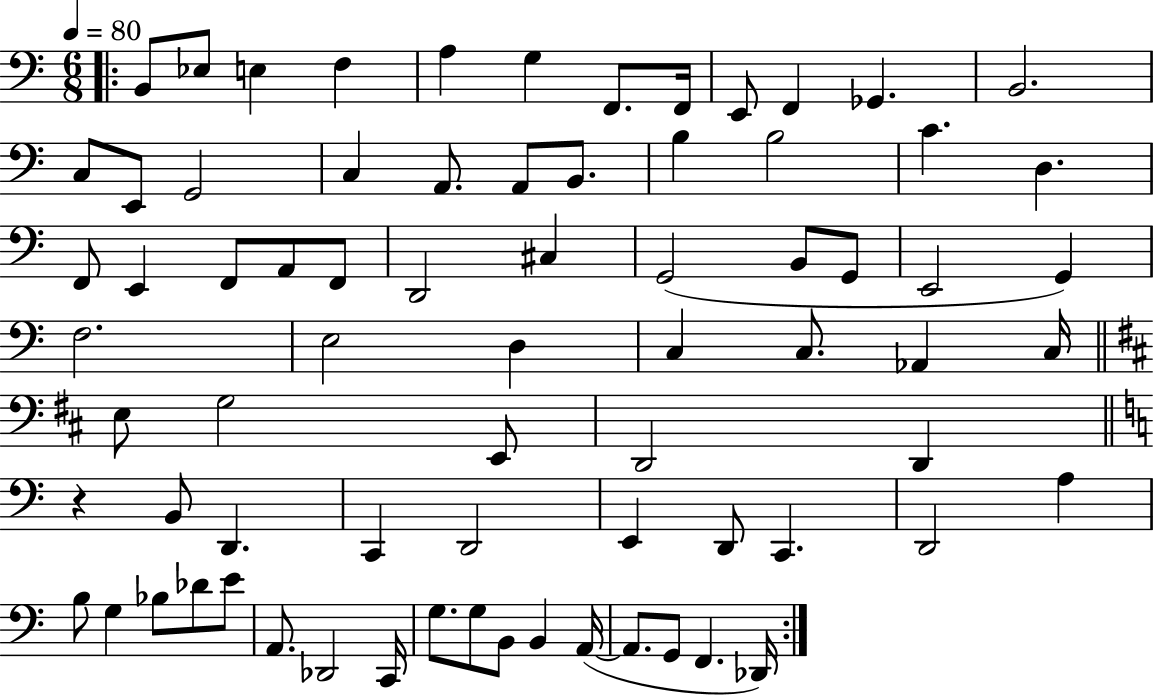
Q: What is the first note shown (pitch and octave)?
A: B2